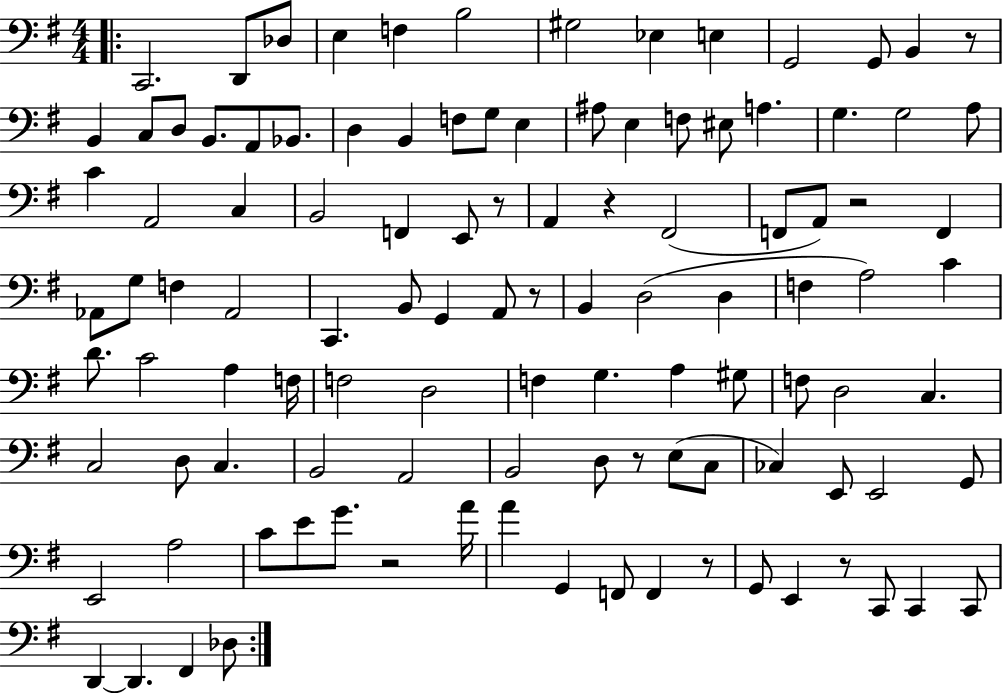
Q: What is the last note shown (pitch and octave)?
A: Db3